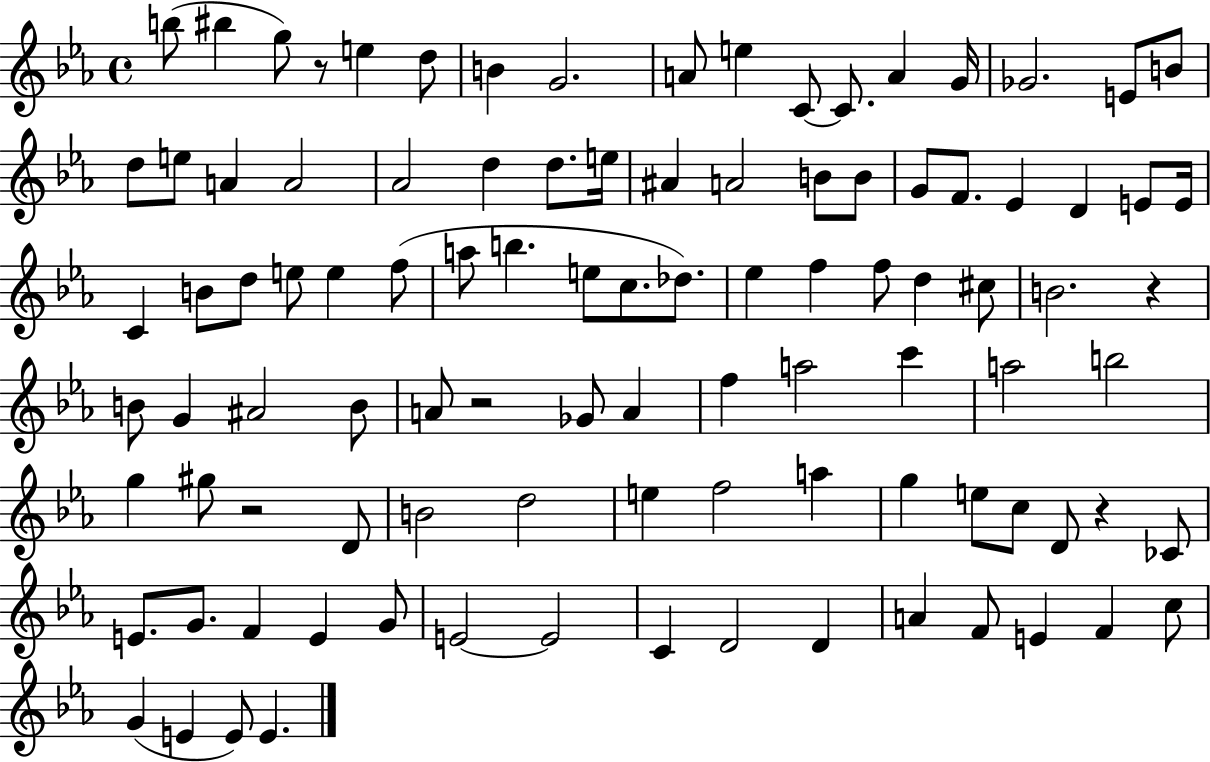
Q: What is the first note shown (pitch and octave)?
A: B5